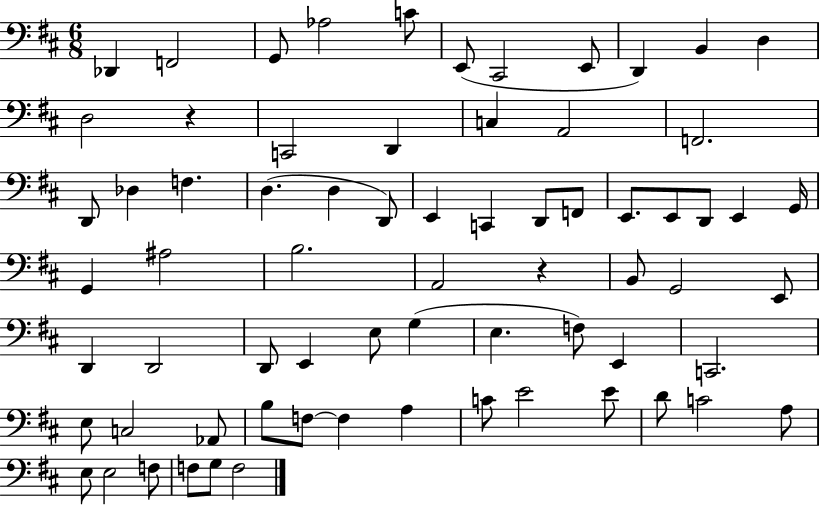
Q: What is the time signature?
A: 6/8